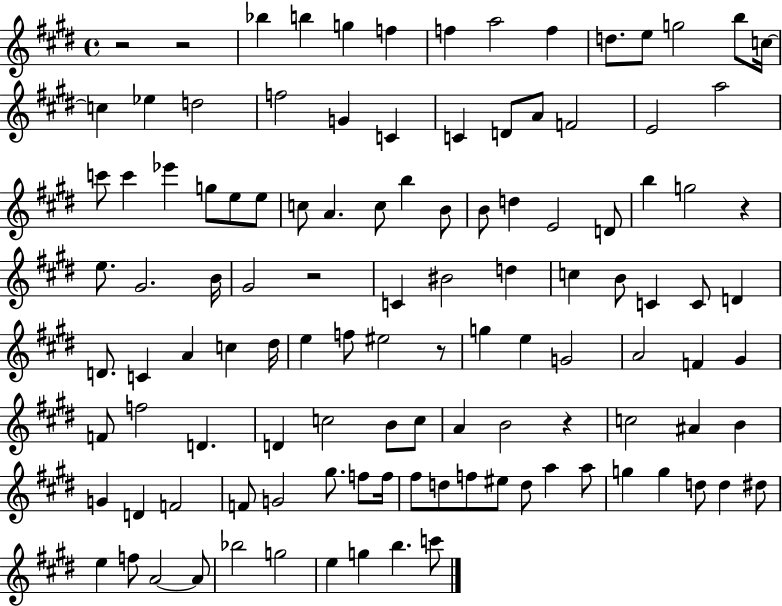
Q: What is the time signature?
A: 4/4